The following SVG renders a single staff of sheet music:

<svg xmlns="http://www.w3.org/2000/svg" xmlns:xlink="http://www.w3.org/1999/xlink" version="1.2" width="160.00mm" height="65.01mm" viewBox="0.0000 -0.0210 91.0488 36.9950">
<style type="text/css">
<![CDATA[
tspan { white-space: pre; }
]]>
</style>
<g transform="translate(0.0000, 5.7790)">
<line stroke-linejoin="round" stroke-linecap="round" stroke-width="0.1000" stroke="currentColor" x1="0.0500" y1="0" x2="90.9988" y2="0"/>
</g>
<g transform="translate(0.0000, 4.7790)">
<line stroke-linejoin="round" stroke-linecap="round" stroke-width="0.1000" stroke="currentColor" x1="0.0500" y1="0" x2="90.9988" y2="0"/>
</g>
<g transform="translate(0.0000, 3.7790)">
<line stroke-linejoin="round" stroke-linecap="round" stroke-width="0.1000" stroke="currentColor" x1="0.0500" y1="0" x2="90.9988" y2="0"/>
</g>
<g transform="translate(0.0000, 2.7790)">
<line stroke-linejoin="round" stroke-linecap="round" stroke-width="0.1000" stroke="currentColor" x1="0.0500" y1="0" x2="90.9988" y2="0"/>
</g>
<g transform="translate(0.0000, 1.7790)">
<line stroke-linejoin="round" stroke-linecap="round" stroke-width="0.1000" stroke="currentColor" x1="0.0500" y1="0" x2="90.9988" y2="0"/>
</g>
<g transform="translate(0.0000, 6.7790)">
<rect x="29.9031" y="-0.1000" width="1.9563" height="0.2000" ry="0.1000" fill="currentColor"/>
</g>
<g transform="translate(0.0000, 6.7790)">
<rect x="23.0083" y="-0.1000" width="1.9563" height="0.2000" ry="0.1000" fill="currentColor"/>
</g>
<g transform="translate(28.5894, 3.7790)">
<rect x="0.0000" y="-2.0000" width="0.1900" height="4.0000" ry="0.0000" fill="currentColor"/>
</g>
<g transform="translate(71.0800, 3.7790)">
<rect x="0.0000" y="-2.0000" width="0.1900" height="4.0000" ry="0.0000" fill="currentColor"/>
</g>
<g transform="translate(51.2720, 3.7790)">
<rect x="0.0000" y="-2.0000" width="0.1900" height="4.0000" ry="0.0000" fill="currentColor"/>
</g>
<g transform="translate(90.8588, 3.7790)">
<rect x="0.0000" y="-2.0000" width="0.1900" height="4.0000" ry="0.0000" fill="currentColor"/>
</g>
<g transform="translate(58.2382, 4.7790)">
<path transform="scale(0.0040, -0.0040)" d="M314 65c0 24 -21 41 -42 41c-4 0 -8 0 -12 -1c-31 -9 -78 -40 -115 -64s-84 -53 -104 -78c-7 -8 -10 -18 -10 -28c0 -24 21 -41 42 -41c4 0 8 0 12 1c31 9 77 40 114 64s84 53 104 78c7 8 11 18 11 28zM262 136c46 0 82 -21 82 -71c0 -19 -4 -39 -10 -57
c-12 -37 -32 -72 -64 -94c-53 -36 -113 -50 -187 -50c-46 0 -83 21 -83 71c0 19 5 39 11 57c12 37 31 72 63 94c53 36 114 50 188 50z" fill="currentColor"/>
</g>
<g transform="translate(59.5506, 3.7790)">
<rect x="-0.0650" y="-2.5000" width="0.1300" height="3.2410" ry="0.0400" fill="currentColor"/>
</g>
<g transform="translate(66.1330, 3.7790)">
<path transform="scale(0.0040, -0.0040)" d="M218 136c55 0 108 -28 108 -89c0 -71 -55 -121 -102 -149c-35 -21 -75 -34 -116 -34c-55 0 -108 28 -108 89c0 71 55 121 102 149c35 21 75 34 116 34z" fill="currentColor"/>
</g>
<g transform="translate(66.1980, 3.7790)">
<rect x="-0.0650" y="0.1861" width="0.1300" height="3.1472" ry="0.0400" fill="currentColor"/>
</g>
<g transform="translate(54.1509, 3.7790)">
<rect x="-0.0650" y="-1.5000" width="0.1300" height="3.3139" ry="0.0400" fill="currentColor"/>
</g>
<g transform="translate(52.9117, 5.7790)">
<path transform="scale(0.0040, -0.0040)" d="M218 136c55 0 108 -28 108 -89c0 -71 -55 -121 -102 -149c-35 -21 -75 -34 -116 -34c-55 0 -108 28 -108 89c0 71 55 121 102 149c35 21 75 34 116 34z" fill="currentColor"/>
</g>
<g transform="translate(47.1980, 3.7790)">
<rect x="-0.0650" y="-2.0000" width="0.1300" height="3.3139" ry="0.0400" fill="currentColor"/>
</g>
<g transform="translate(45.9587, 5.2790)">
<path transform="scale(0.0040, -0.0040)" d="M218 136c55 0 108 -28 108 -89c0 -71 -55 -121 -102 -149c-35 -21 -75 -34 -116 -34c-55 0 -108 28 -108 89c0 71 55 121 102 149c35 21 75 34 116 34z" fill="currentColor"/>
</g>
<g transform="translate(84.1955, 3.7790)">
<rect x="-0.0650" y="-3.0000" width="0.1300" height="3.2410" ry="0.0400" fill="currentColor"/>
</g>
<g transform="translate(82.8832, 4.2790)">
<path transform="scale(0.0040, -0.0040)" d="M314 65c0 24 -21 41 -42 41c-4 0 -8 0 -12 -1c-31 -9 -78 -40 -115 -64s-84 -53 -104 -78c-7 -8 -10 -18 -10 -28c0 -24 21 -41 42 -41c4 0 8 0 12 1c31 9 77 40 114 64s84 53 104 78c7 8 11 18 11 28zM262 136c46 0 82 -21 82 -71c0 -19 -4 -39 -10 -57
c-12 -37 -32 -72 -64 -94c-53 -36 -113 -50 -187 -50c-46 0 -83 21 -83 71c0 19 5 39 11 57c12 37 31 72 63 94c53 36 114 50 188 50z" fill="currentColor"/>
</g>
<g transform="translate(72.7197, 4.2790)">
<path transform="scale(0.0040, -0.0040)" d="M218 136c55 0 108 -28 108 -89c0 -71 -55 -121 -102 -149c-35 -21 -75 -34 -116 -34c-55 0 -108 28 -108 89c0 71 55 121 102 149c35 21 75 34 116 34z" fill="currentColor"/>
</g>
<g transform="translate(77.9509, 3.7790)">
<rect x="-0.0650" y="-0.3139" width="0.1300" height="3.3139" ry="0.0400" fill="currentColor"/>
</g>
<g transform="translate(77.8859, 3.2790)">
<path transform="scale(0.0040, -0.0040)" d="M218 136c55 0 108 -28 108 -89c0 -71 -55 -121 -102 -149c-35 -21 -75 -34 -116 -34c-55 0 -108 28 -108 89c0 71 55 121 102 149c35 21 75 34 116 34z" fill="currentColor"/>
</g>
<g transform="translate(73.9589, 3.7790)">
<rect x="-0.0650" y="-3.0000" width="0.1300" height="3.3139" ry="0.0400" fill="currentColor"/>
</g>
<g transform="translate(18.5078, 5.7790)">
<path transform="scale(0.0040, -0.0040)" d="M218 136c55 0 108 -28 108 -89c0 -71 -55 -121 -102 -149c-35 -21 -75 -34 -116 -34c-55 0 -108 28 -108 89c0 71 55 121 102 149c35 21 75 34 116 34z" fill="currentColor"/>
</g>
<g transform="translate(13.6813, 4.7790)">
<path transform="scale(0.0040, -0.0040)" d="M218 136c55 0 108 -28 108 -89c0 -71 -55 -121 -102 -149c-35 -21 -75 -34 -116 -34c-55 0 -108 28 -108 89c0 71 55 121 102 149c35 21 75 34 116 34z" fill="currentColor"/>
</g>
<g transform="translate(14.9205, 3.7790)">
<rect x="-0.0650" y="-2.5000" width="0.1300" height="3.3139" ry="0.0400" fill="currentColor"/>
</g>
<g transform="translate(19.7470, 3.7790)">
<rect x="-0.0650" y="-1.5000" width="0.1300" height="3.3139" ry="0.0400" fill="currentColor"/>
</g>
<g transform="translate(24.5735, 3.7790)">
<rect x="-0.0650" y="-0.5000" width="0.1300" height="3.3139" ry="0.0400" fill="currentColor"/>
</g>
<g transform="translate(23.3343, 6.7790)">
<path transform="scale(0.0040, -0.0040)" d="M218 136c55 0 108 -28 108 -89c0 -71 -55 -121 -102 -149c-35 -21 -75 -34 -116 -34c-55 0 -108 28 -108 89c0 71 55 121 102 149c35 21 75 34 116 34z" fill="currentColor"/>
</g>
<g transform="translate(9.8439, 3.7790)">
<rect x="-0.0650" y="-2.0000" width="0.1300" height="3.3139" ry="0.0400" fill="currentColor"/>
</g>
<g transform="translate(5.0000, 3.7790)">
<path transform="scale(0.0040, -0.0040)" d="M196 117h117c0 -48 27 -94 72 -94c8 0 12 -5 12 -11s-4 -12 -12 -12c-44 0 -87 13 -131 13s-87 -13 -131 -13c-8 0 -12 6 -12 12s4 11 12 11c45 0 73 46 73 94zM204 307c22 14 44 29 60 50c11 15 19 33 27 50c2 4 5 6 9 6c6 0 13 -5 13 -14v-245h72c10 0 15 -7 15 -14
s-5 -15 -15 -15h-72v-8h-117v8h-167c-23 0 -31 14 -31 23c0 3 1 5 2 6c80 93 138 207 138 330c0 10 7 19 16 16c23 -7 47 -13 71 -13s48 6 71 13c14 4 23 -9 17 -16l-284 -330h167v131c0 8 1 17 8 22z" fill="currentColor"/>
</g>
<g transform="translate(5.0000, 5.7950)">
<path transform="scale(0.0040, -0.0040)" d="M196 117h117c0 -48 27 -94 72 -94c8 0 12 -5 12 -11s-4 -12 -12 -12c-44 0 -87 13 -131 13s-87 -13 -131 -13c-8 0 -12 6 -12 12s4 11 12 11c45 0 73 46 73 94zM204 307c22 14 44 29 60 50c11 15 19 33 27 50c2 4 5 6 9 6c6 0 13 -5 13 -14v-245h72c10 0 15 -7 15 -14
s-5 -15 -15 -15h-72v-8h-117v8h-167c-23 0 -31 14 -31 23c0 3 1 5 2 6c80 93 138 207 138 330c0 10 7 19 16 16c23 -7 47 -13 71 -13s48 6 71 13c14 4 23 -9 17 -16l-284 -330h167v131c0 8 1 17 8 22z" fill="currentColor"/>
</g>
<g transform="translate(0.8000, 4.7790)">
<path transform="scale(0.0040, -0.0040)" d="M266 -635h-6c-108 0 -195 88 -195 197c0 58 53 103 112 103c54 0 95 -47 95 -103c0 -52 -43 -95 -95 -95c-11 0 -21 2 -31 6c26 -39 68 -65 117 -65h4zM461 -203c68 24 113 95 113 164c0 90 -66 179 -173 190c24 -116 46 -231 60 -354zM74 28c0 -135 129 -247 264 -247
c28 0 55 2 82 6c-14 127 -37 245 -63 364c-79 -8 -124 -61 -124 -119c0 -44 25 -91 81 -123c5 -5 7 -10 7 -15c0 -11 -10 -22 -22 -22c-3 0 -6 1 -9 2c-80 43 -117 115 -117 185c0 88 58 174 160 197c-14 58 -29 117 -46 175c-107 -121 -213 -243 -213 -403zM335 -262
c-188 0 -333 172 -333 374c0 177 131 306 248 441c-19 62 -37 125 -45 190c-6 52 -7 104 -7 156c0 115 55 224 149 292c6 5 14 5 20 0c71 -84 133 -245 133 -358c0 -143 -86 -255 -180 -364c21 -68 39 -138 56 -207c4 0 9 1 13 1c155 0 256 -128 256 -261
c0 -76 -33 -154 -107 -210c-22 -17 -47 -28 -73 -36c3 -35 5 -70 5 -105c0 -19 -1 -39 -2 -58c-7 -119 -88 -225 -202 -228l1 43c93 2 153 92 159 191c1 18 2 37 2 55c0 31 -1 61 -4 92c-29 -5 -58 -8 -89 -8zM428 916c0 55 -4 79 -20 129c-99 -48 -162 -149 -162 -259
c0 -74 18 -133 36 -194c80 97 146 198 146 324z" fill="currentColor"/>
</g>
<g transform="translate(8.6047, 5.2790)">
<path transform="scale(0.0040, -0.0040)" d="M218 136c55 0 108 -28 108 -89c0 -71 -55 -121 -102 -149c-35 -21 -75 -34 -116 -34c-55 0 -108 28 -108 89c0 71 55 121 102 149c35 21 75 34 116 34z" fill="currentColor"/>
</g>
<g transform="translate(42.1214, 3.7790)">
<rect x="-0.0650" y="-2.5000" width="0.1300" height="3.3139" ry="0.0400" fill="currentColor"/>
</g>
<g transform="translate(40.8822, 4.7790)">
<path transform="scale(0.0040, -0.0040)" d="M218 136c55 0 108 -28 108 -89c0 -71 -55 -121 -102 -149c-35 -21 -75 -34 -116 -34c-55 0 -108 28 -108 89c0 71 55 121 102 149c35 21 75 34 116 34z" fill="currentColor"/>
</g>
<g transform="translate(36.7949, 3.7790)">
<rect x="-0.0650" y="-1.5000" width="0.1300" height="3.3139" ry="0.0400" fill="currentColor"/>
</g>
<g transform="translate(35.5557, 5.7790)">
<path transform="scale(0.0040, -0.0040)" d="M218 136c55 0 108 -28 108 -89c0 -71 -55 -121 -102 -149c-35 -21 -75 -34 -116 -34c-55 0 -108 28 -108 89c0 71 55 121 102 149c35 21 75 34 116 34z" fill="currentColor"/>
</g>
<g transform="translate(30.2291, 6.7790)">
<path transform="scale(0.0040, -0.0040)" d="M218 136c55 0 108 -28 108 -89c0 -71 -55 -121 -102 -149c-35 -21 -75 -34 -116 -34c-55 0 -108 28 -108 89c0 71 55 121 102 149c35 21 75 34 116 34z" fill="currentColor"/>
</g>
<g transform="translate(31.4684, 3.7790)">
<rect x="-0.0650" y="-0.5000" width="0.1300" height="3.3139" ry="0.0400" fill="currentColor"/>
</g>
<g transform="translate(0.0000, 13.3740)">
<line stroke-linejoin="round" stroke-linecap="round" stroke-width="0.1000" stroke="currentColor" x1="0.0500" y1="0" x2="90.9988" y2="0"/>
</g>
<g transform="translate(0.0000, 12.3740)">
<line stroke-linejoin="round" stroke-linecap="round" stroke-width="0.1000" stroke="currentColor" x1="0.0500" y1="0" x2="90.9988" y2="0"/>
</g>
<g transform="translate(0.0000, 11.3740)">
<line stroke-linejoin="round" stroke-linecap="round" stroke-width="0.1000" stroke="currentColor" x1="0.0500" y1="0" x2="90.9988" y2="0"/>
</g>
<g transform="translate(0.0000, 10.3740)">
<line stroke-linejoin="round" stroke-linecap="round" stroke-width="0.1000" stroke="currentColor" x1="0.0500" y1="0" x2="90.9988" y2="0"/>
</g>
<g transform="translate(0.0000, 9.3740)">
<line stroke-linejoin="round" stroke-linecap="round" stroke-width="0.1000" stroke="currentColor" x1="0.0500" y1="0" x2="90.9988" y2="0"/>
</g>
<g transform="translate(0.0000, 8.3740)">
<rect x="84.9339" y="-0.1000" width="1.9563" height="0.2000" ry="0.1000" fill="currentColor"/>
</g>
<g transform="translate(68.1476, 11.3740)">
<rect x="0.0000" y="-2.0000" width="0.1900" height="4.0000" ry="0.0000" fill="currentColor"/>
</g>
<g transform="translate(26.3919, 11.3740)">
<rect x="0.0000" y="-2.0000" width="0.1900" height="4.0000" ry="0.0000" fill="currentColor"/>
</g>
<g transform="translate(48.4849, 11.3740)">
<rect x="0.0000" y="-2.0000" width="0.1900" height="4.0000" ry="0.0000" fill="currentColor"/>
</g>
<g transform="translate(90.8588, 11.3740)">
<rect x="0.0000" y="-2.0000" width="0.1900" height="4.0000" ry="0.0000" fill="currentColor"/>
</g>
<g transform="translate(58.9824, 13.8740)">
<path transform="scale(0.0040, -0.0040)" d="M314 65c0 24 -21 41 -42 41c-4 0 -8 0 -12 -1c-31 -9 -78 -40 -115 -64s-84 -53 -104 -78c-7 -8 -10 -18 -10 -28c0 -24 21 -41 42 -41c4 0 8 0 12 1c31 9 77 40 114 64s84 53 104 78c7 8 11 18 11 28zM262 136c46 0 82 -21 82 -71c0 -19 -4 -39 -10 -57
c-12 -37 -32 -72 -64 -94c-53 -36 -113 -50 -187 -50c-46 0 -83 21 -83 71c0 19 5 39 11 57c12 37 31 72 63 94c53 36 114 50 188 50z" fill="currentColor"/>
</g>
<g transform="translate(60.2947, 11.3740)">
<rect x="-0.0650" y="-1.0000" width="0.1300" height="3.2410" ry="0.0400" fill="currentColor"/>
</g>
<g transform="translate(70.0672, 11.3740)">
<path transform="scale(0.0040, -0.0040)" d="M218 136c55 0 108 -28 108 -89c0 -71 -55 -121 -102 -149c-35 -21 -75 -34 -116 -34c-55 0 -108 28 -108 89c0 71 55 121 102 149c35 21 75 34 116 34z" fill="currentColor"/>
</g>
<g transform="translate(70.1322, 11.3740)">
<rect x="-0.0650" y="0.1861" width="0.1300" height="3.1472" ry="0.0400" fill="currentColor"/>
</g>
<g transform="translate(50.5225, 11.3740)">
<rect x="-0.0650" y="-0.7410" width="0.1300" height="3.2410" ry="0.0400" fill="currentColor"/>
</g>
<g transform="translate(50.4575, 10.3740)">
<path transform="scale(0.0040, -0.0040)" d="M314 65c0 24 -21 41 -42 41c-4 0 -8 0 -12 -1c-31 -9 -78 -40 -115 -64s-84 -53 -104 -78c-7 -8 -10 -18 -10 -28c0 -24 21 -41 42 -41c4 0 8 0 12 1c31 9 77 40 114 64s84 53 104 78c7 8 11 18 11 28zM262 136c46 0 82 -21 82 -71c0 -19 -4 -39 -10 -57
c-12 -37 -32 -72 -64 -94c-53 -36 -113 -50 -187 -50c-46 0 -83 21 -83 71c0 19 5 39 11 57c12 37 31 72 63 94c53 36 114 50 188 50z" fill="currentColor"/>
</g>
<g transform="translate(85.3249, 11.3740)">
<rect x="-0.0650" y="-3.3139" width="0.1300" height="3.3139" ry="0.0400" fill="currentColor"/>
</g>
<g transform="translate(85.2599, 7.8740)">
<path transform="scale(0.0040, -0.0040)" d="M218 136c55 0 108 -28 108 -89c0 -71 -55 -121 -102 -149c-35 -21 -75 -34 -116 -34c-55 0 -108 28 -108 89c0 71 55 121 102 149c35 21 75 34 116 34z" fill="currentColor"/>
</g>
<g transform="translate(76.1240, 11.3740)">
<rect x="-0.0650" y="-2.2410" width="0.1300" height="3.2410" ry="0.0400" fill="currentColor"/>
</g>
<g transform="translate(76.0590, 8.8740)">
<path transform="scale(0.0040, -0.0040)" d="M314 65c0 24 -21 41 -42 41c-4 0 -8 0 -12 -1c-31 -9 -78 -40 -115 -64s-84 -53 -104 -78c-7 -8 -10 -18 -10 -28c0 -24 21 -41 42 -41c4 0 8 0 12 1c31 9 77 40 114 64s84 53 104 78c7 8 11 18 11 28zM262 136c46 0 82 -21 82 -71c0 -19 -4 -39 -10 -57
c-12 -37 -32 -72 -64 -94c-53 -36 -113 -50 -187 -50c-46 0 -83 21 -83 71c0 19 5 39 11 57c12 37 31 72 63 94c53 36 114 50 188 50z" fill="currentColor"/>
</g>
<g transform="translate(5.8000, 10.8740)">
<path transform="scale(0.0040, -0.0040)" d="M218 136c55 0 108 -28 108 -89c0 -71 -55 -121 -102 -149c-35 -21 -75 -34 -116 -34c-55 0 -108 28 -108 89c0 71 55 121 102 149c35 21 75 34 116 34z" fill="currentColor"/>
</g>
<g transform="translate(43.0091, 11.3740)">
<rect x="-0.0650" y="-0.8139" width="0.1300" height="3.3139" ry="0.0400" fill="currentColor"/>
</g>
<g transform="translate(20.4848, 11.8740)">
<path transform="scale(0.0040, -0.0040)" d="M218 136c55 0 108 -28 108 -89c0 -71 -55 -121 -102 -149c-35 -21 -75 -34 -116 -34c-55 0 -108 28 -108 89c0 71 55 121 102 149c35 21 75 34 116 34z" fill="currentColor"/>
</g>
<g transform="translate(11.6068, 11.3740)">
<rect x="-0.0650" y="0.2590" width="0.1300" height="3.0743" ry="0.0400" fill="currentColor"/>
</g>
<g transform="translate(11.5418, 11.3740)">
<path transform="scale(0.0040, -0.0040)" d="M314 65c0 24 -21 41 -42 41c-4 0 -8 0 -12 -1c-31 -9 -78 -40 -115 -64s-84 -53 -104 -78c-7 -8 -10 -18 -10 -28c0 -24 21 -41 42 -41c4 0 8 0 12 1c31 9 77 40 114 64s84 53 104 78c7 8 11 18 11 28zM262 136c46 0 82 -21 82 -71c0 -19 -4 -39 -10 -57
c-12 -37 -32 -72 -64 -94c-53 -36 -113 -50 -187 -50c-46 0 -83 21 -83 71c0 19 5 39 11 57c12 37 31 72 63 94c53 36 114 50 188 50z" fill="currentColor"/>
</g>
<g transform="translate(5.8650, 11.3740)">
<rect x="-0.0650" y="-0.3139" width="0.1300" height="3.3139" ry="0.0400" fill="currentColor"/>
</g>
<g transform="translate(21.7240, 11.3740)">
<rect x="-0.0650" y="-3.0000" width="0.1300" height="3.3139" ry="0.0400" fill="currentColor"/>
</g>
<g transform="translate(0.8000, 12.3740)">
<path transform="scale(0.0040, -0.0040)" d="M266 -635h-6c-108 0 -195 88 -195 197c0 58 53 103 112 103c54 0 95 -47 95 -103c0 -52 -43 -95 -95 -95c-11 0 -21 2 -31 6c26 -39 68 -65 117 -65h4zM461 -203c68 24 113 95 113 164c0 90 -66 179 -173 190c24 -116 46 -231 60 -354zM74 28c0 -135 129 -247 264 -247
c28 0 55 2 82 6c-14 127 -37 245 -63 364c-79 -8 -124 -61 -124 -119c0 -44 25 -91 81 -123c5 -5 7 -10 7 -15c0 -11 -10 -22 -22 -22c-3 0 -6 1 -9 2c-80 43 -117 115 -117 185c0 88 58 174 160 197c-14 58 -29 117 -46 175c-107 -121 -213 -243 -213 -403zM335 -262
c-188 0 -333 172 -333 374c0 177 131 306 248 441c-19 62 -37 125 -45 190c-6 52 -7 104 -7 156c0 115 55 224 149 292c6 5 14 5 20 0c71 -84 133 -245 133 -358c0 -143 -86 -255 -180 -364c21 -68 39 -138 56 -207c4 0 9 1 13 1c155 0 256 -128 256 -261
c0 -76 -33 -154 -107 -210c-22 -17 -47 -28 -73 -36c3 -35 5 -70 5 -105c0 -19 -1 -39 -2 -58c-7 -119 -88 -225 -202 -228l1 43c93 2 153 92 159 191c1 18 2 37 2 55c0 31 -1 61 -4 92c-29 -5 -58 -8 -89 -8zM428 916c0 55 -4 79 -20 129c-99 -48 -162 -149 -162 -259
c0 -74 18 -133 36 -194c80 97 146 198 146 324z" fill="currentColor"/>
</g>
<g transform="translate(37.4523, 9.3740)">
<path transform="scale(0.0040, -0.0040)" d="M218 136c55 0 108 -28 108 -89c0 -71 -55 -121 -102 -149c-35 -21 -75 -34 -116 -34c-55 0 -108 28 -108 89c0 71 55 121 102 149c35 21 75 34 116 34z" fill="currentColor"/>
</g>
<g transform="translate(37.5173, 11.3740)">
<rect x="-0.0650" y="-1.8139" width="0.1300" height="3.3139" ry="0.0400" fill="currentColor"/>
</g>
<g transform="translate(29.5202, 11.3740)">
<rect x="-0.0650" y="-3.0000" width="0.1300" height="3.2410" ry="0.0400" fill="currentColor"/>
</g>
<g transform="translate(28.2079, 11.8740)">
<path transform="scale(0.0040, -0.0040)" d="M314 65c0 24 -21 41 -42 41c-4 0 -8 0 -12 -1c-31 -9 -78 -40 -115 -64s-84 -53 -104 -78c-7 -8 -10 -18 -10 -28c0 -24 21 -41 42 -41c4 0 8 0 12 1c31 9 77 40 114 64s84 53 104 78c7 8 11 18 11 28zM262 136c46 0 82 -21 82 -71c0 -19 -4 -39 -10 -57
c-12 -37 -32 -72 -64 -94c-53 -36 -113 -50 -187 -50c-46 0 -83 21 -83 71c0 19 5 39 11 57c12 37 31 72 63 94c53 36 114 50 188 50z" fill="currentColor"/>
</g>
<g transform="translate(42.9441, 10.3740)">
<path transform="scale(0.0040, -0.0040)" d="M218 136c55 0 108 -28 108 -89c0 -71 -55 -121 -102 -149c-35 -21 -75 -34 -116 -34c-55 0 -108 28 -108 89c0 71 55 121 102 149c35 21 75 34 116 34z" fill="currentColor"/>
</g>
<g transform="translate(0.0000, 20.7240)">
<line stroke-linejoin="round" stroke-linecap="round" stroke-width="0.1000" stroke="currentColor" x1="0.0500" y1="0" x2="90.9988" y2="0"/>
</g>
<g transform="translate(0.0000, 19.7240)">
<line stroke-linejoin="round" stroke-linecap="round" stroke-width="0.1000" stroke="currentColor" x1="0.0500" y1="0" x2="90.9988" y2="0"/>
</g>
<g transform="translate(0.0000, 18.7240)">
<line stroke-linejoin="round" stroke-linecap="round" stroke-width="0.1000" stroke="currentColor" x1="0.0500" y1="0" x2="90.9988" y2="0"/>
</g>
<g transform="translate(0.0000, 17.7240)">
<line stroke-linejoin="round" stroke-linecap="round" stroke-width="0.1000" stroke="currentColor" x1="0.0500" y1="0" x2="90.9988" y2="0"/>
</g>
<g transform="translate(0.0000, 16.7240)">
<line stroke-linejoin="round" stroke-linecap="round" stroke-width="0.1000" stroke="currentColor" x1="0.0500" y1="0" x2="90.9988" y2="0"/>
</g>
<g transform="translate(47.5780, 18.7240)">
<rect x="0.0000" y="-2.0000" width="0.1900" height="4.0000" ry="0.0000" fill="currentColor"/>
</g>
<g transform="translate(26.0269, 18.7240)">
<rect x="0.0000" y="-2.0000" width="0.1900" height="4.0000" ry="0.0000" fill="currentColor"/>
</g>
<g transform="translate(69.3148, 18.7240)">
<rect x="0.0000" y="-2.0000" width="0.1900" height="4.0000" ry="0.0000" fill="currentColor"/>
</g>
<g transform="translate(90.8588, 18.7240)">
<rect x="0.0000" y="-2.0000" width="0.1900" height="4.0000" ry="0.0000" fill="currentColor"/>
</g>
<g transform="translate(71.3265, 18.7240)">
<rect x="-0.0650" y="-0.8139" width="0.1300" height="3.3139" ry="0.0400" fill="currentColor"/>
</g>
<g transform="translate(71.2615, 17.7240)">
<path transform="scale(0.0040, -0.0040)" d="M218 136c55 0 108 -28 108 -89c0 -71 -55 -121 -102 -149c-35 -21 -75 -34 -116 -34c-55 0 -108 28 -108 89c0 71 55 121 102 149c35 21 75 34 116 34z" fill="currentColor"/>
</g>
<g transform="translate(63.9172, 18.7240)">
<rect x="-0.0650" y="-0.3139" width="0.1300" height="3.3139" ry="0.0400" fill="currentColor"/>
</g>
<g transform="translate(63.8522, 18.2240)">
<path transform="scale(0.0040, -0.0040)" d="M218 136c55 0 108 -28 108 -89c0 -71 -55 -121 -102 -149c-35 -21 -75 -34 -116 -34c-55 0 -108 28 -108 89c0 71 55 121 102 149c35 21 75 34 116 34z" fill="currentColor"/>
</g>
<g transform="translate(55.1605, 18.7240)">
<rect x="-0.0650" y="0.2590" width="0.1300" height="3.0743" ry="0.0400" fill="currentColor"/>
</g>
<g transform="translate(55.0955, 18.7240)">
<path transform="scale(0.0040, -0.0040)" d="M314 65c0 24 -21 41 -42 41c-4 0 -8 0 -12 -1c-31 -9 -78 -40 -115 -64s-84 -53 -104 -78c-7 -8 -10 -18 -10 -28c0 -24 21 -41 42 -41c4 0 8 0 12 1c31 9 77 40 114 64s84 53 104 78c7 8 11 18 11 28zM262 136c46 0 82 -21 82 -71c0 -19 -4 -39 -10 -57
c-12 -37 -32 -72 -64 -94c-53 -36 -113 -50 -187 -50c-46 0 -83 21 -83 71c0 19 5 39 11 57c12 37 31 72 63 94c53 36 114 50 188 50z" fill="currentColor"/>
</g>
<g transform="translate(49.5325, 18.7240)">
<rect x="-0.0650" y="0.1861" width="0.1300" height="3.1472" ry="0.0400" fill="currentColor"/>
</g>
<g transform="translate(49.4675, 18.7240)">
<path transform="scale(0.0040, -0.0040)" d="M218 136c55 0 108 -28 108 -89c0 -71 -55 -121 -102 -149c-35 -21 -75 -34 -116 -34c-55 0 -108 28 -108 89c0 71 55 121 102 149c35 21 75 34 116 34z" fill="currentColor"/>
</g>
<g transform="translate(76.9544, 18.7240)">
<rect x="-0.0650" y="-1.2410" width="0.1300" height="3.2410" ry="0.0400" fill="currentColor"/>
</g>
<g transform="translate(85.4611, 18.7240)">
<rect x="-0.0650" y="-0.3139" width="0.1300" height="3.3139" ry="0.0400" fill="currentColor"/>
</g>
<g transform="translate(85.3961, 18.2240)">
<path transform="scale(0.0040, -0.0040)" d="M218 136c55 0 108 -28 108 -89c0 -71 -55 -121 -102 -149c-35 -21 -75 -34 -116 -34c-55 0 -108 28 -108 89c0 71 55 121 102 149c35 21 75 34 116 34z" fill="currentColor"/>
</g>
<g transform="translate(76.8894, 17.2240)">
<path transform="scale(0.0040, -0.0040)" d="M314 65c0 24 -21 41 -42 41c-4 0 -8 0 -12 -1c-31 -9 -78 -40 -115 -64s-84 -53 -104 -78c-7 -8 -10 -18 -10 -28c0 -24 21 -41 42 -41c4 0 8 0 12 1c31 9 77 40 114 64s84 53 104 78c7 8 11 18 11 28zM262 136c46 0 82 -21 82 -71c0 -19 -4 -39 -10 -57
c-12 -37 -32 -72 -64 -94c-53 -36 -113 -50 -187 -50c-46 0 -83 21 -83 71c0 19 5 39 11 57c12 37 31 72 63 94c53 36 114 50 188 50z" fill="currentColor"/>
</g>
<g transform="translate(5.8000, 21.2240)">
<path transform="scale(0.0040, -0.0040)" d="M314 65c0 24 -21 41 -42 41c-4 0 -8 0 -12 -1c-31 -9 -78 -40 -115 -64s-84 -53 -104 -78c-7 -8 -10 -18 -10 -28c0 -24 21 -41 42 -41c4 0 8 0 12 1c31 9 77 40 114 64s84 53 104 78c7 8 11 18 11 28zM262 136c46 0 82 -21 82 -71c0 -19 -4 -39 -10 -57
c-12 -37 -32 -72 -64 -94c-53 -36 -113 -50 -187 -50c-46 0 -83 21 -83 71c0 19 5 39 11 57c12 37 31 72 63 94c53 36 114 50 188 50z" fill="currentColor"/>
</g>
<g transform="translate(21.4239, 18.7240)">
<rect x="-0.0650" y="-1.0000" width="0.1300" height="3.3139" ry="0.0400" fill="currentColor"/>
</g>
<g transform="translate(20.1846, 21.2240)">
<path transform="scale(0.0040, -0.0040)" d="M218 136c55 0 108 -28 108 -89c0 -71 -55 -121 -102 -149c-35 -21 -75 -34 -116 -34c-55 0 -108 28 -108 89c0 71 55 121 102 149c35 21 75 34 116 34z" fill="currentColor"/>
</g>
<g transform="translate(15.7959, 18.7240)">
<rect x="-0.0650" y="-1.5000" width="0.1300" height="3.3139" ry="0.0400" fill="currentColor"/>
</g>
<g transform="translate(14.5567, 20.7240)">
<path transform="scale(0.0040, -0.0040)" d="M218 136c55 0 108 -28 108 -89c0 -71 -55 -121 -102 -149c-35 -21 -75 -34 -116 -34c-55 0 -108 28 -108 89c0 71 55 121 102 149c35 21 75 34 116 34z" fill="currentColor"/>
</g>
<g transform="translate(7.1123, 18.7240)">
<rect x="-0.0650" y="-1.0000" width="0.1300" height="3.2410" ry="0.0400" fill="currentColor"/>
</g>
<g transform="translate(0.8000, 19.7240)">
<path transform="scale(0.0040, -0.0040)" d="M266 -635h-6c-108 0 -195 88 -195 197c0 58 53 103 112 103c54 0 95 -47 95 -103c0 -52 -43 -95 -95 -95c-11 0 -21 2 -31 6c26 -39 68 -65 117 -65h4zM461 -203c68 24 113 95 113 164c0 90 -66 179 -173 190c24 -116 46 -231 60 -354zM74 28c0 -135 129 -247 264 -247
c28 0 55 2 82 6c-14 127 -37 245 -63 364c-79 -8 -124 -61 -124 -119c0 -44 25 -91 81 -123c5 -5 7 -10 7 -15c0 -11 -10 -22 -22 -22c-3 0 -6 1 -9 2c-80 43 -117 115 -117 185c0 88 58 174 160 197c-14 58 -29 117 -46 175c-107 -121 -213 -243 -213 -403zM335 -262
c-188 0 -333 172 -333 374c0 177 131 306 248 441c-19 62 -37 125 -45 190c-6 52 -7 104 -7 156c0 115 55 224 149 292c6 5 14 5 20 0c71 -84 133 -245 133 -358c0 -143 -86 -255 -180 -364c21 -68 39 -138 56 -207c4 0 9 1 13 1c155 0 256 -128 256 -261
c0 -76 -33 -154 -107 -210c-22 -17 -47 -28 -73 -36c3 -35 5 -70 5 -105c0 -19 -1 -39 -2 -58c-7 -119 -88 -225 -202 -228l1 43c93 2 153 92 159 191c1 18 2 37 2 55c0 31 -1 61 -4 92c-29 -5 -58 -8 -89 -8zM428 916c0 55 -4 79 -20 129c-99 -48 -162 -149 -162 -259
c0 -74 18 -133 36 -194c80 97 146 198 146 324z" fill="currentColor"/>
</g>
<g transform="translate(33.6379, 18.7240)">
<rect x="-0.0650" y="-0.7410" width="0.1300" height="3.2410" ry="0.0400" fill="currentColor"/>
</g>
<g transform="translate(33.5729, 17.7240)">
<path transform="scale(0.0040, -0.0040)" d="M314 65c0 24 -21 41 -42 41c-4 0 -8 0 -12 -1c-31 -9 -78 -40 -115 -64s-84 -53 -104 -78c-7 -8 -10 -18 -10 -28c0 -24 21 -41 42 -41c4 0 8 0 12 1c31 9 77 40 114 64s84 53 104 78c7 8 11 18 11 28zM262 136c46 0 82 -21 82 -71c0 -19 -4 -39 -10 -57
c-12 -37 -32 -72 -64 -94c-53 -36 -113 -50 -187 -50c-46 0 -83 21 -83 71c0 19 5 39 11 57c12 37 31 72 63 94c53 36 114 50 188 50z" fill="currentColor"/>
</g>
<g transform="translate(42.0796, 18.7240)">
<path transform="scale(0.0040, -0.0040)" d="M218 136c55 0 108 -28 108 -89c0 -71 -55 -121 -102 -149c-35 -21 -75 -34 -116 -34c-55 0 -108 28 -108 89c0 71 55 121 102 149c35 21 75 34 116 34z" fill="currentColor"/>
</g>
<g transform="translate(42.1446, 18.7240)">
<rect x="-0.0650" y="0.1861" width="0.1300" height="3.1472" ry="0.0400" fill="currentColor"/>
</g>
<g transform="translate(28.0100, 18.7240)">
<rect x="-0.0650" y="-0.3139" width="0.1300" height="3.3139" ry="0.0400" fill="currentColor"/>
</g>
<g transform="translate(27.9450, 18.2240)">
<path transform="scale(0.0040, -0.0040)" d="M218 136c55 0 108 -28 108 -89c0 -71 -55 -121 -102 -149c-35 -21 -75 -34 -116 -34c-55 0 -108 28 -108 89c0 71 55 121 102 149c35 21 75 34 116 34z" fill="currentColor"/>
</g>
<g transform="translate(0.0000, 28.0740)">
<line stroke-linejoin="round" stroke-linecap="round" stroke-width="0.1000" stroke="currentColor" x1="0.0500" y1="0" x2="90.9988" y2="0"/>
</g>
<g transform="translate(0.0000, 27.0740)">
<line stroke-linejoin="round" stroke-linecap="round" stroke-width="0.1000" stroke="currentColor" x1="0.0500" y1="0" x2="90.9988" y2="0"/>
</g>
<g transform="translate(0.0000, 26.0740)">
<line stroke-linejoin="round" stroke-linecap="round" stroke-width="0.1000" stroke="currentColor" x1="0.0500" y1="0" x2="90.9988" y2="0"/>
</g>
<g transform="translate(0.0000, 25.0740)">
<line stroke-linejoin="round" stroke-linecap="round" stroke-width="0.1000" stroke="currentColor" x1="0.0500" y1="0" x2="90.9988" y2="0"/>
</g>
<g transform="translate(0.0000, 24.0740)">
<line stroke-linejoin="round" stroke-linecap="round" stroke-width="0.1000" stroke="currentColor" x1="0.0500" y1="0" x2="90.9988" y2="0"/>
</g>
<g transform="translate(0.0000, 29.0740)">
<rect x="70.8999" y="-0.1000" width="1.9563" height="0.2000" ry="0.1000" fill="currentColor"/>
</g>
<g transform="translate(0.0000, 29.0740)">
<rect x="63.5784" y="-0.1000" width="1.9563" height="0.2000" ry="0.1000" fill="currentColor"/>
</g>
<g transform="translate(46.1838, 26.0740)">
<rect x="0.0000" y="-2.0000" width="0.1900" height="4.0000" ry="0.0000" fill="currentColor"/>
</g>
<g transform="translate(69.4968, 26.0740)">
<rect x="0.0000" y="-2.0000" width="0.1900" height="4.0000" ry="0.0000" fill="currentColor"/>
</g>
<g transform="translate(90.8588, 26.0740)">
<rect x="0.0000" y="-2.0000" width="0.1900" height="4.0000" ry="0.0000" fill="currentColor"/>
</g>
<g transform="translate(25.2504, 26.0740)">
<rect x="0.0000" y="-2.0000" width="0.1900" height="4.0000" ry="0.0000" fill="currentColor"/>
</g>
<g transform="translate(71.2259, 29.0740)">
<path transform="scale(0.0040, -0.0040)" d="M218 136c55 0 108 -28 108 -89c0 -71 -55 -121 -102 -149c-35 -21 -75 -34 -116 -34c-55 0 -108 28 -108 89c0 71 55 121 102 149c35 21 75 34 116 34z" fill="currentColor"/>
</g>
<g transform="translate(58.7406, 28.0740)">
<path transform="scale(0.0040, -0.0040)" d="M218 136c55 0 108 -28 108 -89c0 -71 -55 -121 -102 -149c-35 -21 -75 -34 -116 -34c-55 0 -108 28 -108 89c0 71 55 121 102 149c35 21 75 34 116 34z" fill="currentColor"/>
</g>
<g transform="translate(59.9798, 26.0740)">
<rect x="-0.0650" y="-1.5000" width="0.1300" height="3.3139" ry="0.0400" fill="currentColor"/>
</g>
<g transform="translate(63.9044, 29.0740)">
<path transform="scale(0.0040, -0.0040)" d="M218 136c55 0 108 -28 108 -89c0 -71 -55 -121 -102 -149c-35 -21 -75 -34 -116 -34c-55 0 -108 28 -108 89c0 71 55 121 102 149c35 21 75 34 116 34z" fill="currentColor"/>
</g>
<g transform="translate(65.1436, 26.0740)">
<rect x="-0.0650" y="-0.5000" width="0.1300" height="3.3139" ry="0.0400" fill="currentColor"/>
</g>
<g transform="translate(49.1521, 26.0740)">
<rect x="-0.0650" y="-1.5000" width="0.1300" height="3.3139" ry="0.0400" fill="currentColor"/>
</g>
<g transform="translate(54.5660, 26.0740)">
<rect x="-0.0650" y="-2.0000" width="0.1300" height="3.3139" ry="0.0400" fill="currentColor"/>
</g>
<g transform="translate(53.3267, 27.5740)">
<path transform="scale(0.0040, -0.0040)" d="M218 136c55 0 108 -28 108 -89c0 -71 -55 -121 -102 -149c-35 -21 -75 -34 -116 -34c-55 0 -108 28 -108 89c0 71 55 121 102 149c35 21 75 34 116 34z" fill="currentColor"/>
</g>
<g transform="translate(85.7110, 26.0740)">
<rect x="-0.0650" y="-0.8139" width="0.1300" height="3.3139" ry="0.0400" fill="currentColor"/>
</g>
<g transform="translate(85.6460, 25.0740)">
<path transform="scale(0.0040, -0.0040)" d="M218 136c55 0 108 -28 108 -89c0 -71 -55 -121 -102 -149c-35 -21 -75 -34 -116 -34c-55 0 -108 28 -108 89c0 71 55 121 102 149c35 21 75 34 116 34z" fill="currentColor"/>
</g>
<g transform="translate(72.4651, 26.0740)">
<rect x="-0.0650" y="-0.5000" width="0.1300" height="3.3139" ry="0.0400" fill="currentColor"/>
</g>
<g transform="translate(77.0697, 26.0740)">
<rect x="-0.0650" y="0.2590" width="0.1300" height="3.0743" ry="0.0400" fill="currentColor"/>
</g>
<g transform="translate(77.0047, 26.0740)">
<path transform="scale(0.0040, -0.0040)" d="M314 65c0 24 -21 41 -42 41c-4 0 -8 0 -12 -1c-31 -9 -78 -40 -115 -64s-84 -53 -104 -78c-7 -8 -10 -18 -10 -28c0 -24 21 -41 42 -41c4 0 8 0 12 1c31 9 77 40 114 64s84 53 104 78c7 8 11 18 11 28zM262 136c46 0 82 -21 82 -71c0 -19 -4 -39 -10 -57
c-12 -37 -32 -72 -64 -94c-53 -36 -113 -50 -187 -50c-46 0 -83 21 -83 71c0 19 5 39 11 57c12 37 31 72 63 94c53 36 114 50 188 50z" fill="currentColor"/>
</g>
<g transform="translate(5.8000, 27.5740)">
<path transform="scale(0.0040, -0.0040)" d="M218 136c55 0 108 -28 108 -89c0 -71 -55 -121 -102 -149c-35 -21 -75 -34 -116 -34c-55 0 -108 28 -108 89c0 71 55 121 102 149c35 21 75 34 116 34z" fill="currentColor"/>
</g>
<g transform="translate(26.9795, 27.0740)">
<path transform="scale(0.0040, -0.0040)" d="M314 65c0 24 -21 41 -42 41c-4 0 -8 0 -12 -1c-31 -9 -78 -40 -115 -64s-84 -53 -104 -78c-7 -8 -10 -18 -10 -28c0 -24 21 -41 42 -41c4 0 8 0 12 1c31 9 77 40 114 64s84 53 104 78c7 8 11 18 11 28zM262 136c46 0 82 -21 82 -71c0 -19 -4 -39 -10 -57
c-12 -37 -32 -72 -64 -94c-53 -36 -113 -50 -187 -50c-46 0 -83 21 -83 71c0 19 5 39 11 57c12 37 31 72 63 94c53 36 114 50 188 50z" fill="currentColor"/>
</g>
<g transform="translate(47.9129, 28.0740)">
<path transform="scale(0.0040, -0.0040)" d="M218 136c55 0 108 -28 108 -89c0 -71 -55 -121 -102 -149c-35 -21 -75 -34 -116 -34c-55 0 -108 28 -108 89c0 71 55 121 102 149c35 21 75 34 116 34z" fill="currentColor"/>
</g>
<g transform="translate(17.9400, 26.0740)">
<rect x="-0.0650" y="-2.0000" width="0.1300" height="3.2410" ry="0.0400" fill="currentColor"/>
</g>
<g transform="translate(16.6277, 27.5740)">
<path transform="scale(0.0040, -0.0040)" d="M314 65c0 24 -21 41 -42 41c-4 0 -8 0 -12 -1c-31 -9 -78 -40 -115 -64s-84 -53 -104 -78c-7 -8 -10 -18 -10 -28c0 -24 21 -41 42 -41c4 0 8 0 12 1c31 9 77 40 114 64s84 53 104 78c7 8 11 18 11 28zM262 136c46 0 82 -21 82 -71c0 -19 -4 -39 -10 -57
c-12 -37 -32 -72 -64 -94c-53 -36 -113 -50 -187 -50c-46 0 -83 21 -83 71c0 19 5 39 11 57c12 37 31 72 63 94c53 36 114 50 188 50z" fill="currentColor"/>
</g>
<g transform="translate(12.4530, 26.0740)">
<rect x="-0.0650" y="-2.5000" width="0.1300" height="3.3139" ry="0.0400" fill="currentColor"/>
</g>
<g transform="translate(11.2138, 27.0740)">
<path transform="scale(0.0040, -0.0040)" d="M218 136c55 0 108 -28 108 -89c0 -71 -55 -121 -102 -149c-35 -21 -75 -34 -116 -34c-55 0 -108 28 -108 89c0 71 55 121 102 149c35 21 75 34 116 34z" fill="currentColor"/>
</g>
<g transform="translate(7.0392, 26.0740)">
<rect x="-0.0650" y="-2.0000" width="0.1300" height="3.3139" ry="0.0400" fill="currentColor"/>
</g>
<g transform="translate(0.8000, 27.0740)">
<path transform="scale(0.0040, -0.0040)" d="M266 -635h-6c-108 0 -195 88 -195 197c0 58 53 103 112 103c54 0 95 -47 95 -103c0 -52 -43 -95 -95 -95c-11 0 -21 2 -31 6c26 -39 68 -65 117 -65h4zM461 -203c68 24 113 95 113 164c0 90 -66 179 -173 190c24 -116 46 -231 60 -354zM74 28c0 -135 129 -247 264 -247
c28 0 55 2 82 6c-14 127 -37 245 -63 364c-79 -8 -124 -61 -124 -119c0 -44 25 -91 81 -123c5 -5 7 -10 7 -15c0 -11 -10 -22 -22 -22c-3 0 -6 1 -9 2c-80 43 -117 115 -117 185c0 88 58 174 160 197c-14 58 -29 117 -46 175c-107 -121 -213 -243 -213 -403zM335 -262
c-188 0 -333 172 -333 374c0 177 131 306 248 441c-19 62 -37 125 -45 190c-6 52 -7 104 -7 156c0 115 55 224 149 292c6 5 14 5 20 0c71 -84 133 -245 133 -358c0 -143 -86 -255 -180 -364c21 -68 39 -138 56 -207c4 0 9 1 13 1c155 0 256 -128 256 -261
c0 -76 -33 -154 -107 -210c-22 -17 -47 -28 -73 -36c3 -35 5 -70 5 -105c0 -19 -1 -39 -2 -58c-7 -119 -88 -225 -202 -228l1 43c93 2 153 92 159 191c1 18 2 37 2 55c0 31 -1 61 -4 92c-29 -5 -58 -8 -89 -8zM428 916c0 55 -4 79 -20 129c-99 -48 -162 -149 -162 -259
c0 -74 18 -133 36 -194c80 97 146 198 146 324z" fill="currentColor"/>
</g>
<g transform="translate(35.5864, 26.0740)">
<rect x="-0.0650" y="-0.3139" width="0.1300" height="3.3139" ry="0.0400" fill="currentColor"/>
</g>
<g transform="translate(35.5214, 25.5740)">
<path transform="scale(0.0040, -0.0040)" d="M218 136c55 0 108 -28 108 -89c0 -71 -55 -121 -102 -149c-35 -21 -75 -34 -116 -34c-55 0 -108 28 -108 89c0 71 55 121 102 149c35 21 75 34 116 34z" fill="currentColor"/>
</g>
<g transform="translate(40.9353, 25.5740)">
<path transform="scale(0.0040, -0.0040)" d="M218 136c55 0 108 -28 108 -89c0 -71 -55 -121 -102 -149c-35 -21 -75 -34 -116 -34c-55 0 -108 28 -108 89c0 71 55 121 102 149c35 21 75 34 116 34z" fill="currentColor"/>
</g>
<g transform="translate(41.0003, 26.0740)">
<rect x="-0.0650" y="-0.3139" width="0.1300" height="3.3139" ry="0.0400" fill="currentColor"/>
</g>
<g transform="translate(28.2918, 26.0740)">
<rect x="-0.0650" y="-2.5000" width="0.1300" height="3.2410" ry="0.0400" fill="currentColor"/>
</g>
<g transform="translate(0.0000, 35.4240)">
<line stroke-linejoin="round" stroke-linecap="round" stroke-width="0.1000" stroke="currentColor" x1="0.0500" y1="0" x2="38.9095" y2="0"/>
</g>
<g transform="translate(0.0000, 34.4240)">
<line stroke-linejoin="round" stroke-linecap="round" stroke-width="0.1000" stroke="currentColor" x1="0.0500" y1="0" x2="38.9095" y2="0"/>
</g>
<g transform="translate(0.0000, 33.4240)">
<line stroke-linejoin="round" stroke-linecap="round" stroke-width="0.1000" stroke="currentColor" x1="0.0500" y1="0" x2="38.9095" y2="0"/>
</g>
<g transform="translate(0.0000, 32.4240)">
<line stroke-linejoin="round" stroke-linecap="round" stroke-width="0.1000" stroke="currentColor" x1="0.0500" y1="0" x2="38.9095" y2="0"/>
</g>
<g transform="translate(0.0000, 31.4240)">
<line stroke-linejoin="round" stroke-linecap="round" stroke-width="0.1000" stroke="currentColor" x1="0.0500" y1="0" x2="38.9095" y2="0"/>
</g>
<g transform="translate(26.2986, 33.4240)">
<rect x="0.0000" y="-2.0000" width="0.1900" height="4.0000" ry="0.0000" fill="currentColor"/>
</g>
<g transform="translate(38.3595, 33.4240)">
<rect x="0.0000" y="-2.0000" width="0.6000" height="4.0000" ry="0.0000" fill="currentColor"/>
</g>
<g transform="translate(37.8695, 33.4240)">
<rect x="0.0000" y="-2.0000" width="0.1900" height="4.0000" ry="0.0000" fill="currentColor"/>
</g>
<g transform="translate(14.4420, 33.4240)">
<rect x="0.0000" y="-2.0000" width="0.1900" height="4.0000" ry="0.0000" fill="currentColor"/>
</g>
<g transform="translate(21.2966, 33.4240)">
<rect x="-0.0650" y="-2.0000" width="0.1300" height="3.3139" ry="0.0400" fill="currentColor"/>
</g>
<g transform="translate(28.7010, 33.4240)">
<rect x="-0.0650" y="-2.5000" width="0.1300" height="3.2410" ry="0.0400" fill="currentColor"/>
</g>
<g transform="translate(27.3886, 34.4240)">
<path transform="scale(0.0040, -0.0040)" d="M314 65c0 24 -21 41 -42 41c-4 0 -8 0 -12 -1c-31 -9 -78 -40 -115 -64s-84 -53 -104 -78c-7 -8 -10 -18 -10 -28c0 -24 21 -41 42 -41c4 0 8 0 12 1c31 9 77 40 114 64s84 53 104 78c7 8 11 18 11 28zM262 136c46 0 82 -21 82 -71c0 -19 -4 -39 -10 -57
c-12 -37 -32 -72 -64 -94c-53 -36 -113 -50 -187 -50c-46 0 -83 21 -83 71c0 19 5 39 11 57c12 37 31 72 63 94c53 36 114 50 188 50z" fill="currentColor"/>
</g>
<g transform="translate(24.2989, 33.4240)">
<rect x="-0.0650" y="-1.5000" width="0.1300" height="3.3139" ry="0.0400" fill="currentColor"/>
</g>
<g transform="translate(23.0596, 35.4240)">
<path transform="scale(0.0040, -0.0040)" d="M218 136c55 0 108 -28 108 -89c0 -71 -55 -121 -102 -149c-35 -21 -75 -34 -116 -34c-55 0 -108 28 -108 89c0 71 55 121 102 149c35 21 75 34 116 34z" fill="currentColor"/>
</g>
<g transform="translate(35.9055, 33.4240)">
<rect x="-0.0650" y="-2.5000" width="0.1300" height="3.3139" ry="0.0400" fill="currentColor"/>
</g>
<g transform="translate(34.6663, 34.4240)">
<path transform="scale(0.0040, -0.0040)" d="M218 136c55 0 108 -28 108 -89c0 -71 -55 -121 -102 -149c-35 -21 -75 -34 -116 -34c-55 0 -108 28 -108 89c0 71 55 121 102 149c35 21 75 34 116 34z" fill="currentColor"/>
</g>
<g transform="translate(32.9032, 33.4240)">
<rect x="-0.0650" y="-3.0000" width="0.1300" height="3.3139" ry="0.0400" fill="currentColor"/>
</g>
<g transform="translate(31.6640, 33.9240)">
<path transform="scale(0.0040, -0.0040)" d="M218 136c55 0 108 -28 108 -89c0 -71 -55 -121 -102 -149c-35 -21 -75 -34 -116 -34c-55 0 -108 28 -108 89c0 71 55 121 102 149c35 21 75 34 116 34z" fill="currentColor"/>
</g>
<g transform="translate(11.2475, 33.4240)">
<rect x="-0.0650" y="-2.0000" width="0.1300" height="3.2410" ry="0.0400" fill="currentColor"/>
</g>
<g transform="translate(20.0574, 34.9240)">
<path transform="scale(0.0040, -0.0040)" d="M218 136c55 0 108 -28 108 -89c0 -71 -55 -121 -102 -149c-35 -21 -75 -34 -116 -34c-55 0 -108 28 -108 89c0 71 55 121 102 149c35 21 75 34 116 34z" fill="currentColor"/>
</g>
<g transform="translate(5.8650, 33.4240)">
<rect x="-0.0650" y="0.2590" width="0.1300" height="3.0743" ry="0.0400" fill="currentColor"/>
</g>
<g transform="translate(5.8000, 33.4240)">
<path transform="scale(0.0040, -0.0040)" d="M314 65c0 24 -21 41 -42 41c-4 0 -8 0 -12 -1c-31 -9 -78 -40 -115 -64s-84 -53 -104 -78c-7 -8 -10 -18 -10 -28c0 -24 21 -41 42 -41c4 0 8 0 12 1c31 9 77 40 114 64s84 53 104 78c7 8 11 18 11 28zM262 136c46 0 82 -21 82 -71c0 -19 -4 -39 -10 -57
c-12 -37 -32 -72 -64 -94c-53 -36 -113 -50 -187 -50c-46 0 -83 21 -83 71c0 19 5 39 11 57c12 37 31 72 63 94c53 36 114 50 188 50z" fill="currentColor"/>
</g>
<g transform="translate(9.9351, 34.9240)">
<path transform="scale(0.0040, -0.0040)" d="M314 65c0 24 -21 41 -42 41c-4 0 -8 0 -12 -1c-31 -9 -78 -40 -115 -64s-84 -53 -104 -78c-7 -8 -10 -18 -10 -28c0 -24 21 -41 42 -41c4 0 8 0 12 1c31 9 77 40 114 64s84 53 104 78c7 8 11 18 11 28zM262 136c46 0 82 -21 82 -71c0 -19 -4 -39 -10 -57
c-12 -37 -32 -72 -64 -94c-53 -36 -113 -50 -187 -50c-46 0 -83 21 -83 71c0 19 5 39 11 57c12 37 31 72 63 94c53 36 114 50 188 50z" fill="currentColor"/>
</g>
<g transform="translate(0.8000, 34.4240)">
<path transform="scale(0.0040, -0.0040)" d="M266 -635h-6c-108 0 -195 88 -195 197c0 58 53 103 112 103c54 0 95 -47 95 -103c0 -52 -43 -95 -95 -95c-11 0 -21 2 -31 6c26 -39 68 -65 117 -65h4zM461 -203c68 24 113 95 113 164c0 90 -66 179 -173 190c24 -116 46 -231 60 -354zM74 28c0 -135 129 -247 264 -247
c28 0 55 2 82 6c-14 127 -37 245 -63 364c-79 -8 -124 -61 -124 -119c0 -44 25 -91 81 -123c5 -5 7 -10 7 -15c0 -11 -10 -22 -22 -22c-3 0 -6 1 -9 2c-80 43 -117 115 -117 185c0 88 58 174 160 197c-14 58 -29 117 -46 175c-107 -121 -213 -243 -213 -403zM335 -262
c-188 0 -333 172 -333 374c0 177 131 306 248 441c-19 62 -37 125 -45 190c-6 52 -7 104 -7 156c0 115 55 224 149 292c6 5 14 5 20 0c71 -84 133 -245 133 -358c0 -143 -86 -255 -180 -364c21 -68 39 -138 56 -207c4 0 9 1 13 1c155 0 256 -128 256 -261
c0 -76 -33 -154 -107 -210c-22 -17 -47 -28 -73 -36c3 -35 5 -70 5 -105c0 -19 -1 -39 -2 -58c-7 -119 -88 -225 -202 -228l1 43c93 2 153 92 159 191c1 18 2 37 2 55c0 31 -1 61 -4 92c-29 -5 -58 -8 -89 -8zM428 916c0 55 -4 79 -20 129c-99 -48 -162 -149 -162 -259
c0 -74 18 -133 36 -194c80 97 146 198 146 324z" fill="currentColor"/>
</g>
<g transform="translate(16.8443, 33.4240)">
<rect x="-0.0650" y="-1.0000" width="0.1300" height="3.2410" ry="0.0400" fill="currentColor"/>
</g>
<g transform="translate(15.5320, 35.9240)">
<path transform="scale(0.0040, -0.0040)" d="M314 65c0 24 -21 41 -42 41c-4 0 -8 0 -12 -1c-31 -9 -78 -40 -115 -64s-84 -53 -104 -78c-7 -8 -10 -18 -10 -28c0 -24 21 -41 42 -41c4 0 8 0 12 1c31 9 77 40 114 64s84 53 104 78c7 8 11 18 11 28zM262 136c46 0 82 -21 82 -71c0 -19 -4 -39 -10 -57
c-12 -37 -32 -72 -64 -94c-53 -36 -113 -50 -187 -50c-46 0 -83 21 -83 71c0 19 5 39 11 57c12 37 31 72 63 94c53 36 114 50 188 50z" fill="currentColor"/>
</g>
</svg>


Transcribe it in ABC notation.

X:1
T:
M:4/4
L:1/8
K:C
F2 G2 E2 C2 | C2 E2 G2 F2 | E2 G4 B2 | A2 c2 A4 |
c2 B4 A2 | A4 f2 d2 | d4 D4 | B2 g4 b2 |
D4 E2 D2 | c2 d4 B2 | B2 B4 c2 | d2 e4 c2 |
F2 G2 F4 | G4 c2 c2 | E2 F2 E2 C2 | C2 B4 d2 |
B4 F4 | D4 F2 E2 | G4 A2 G2 |]